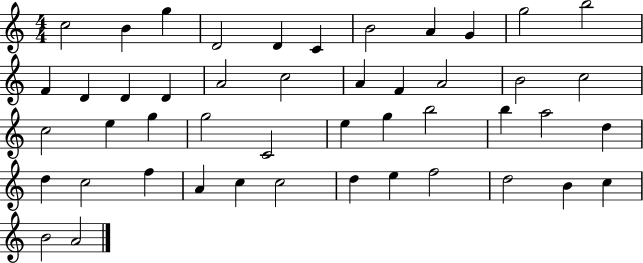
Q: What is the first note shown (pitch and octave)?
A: C5